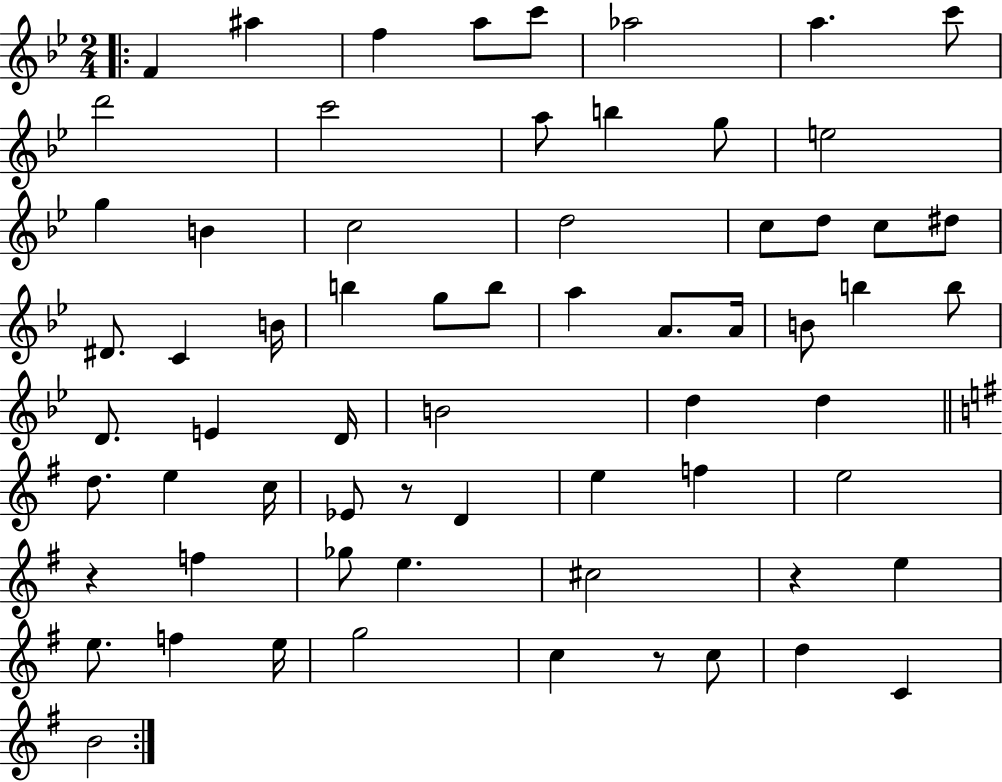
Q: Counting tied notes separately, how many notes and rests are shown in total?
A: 66